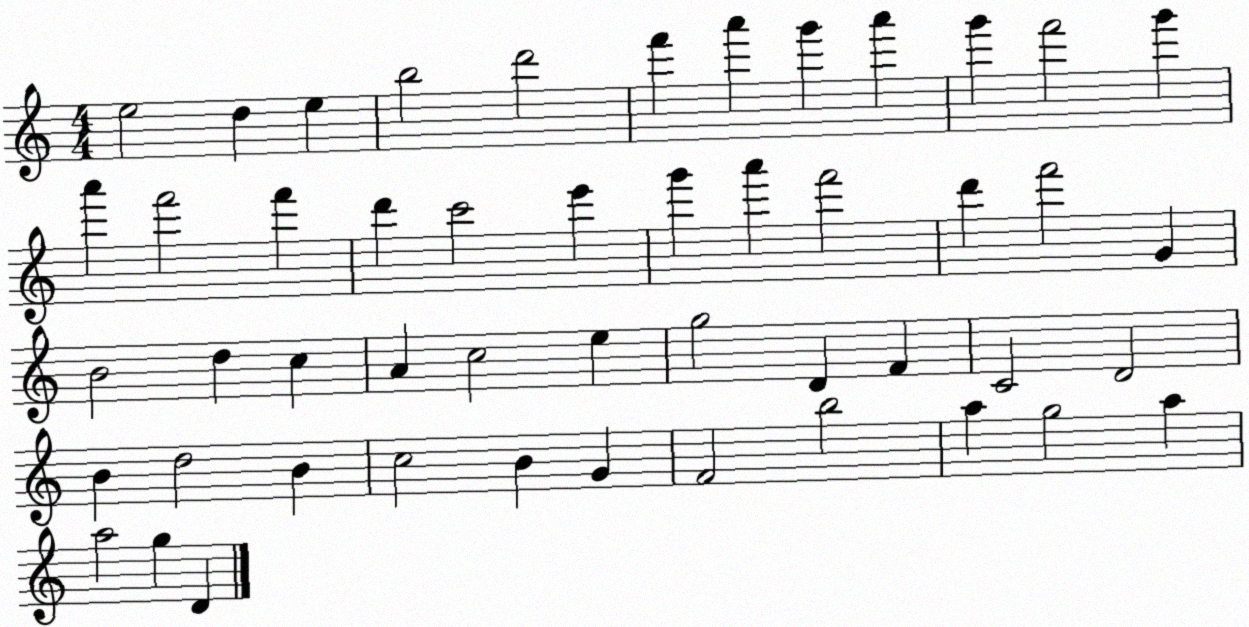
X:1
T:
M:4/4
L:1/8
K:C
e4 d2 e2 | b4 d'4 | f'2 a'2 g'2 a'2 | g'2 f'4 g'2 |
a'2 f'4 f'2 | d'2 c'4 e'2 | g'2 a'2 f'4 | d'2 f'4 G2 |
B4 d2 c2 | A2 c4 e2 | g4 D2 F2 | C4 D4 |
B2 d4 B2 | c4 B2 G2 | F4 b4 | a2 g4 a2 |
a4 g2 D2 |]